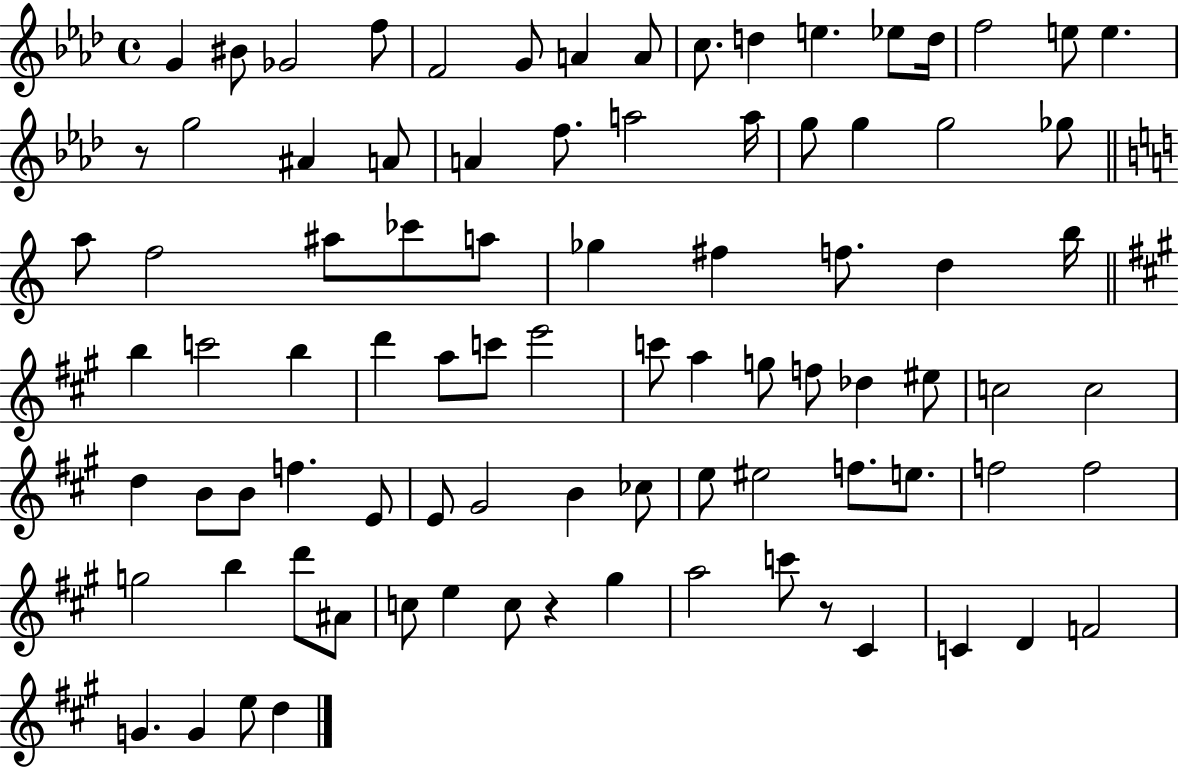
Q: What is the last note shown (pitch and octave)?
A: D5